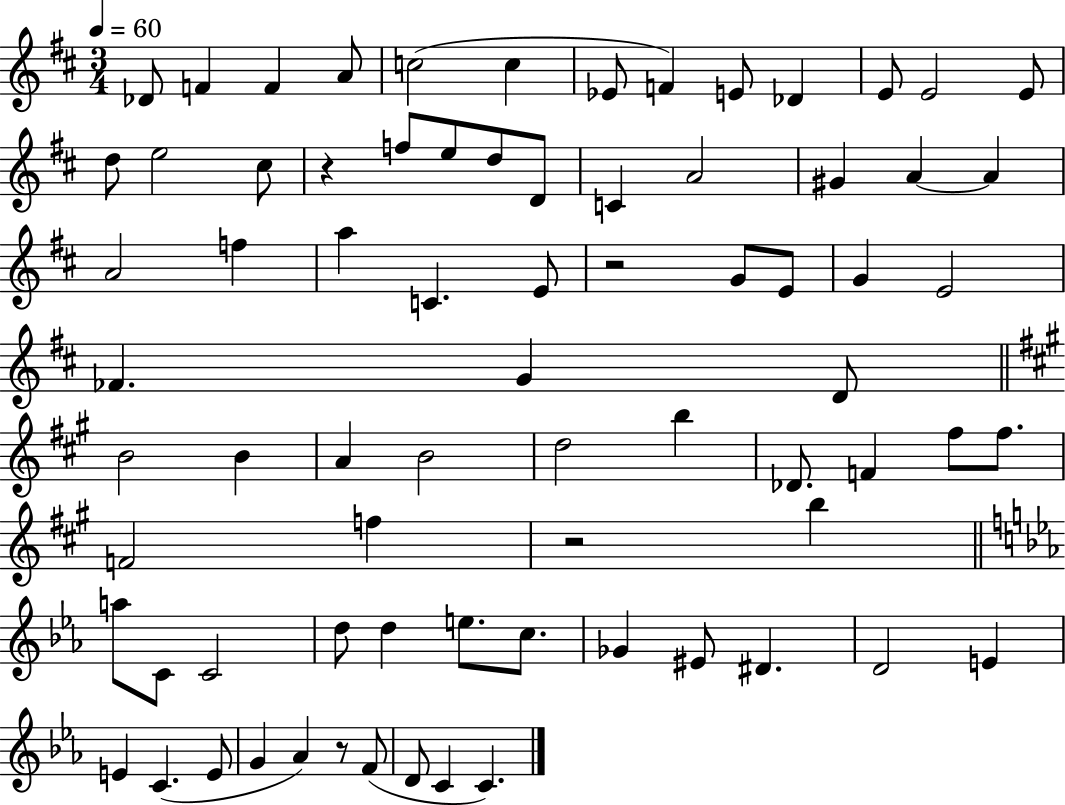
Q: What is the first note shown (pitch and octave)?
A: Db4